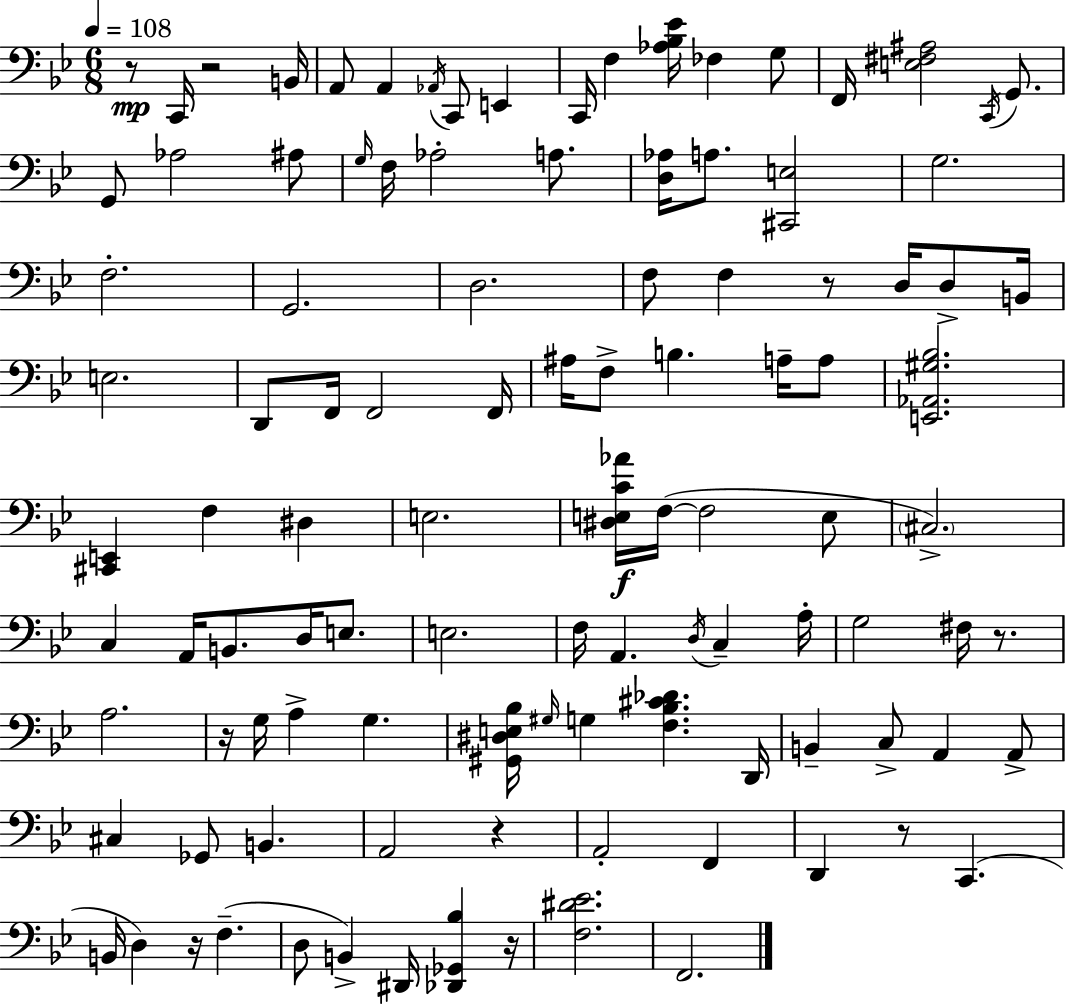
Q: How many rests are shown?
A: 9